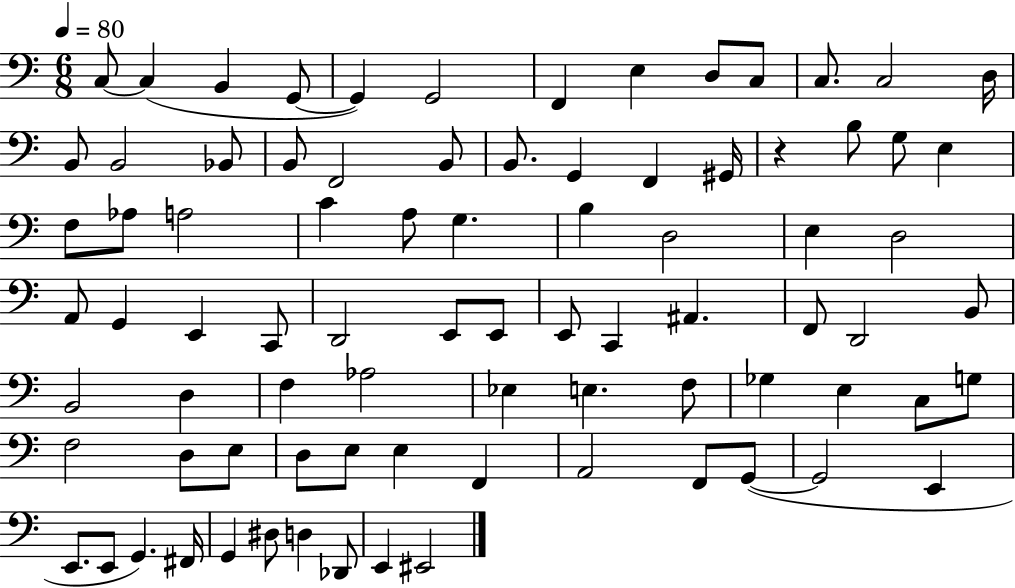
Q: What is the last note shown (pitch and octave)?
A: E#2